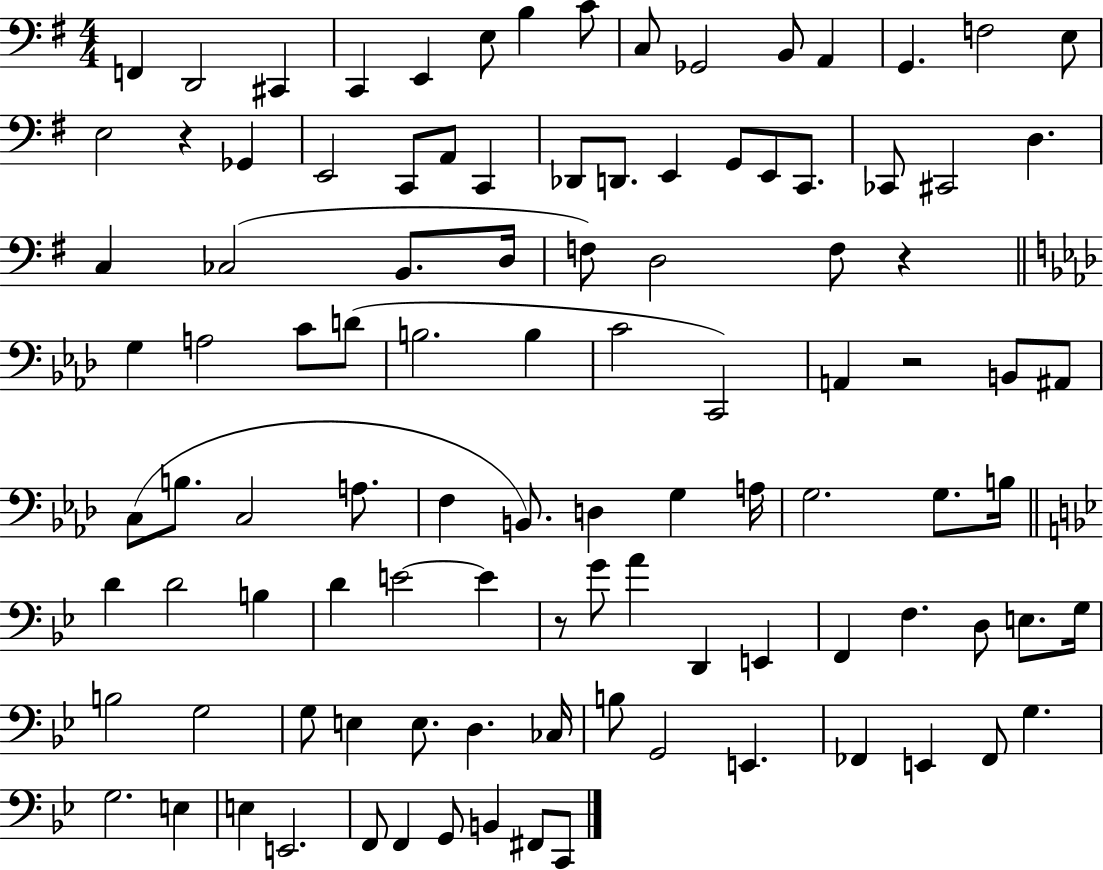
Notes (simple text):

F2/q D2/h C#2/q C2/q E2/q E3/e B3/q C4/e C3/e Gb2/h B2/e A2/q G2/q. F3/h E3/e E3/h R/q Gb2/q E2/h C2/e A2/e C2/q Db2/e D2/e. E2/q G2/e E2/e C2/e. Cb2/e C#2/h D3/q. C3/q Cb3/h B2/e. D3/s F3/e D3/h F3/e R/q G3/q A3/h C4/e D4/e B3/h. B3/q C4/h C2/h A2/q R/h B2/e A#2/e C3/e B3/e. C3/h A3/e. F3/q B2/e. D3/q G3/q A3/s G3/h. G3/e. B3/s D4/q D4/h B3/q D4/q E4/h E4/q R/e G4/e A4/q D2/q E2/q F2/q F3/q. D3/e E3/e. G3/s B3/h G3/h G3/e E3/q E3/e. D3/q. Cb3/s B3/e G2/h E2/q. Fb2/q E2/q Fb2/e G3/q. G3/h. E3/q E3/q E2/h. F2/e F2/q G2/e B2/q F#2/e C2/e